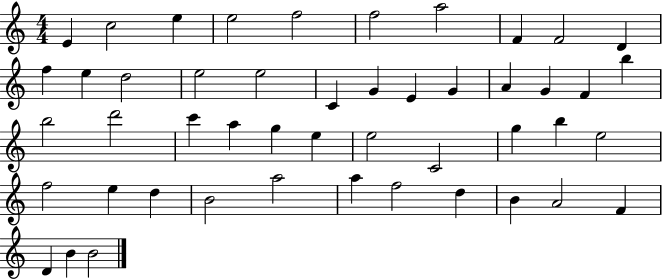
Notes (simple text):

E4/q C5/h E5/q E5/h F5/h F5/h A5/h F4/q F4/h D4/q F5/q E5/q D5/h E5/h E5/h C4/q G4/q E4/q G4/q A4/q G4/q F4/q B5/q B5/h D6/h C6/q A5/q G5/q E5/q E5/h C4/h G5/q B5/q E5/h F5/h E5/q D5/q B4/h A5/h A5/q F5/h D5/q B4/q A4/h F4/q D4/q B4/q B4/h